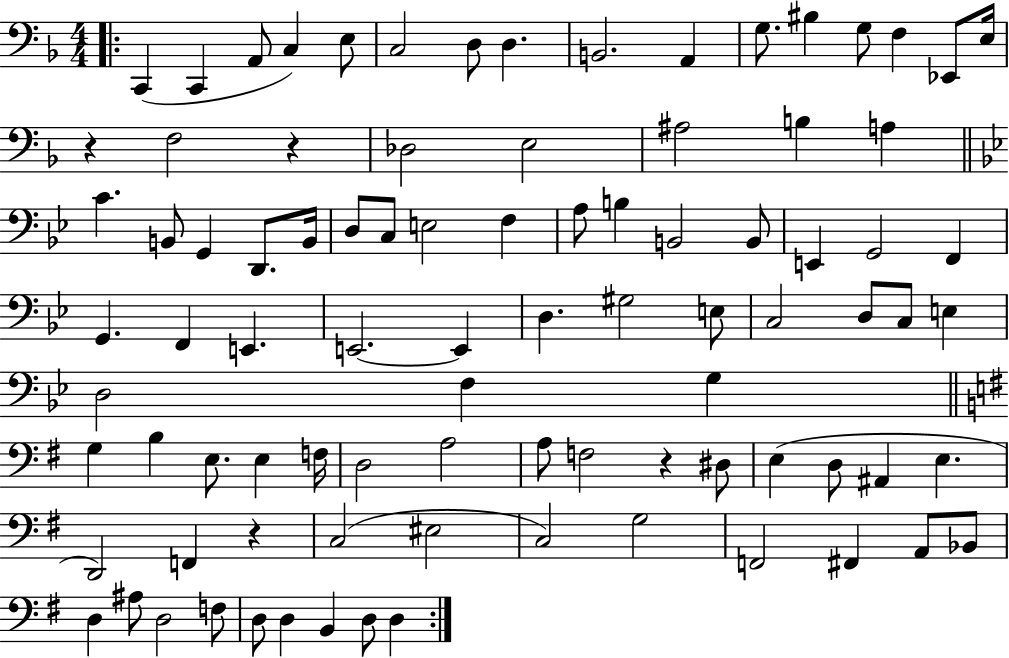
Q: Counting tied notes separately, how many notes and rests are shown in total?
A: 90